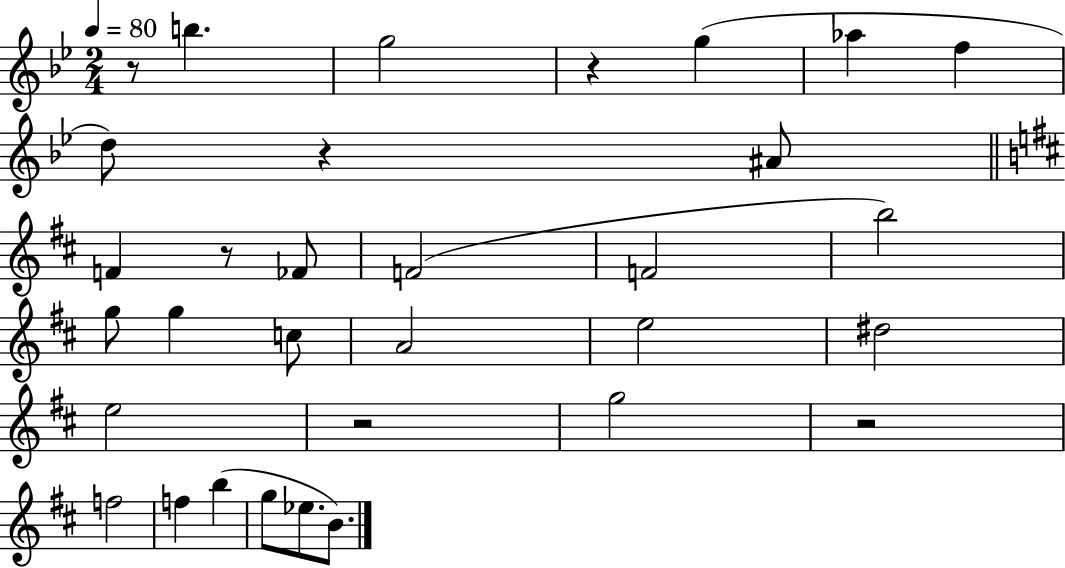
R/e B5/q. G5/h R/q G5/q Ab5/q F5/q D5/e R/q A#4/e F4/q R/e Fb4/e F4/h F4/h B5/h G5/e G5/q C5/e A4/h E5/h D#5/h E5/h R/h G5/h R/h F5/h F5/q B5/q G5/e Eb5/e. B4/e.